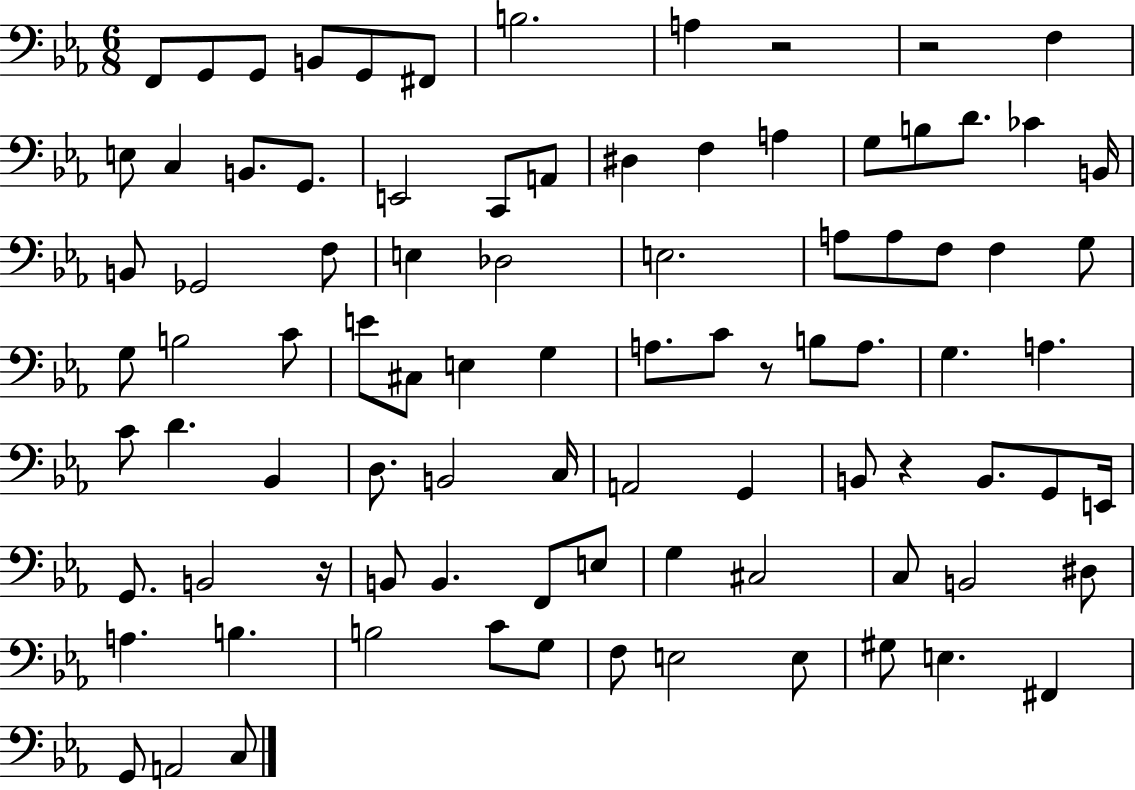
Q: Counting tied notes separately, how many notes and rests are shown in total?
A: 90